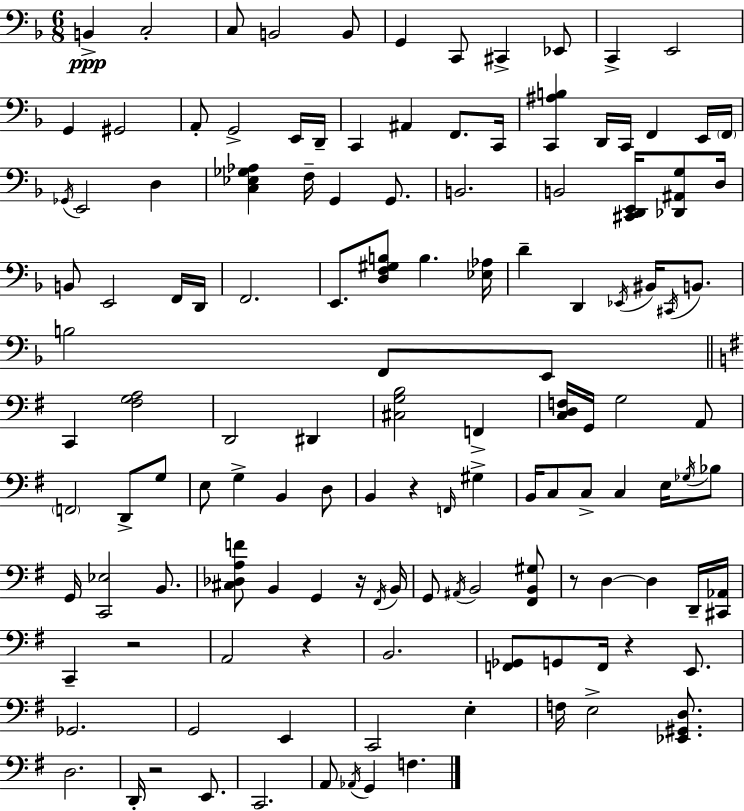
{
  \clef bass
  \numericTimeSignature
  \time 6/8
  \key d \minor
  b,4->\ppp c2-. | c8 b,2 b,8 | g,4 c,8 cis,4-> ees,8 | c,4-> e,2 | \break g,4 gis,2 | a,8-. g,2-> e,16 d,16-- | c,4 ais,4 f,8. c,16 | <c, ais b>4 d,16 c,16 f,4 e,16 \parenthesize f,16 | \break \acciaccatura { ges,16 } e,2 d4 | <c ees ges aes>4 f16-- g,4 g,8. | b,2. | b,2 <cis, d, e,>16 <des, ais, g>8 d16 | \break b,8 e,2 f,16 d,16 | f,2. | e,8. <d f gis b>8 b4. <ees aes>16 | d'4-- d,4 \acciaccatura { ees,16 } bis,16 \acciaccatura { cis,16 } b,8. | \break b2 f,8 e,8 | \bar "||" \break \key g \major c,4 <fis g a>2 | d,2 dis,4 | <cis g b>2 f,4-> | <c d f>16 g,16 g2 a,8 | \break \parenthesize f,2 d,8-> g8 | e8 g4-> b,4 d8 | b,4 r4 \grace { f,16 } gis4-> | b,16 c8 c8-> c4 e16 \acciaccatura { ges16 } bes8 | \break g,16 <c, ees>2 b,8. | <cis des a f'>8 b,4 g,4 r16 \acciaccatura { fis,16 } b,16 | g,8 \acciaccatura { ais,16 } b,2 <fis, b, gis>8 | r8 d4~ d4 d,16-- <cis, aes,>16 | \break c,4-- r2 | a,2 r4 | b,2. | <f, ges,>8 g,8 f,16 r4 e,8. | \break ges,2. | g,2 e,4 | c,2 e4-. | f16 e2-> <ees, gis, d>8. | \break d2. | d,16-. r2 e,8. | c,2. | a,8 \acciaccatura { aes,16 } g,4 f4. | \break \bar "|."
}